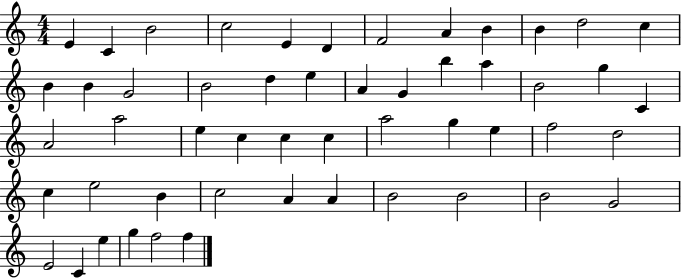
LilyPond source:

{
  \clef treble
  \numericTimeSignature
  \time 4/4
  \key c \major
  e'4 c'4 b'2 | c''2 e'4 d'4 | f'2 a'4 b'4 | b'4 d''2 c''4 | \break b'4 b'4 g'2 | b'2 d''4 e''4 | a'4 g'4 b''4 a''4 | b'2 g''4 c'4 | \break a'2 a''2 | e''4 c''4 c''4 c''4 | a''2 g''4 e''4 | f''2 d''2 | \break c''4 e''2 b'4 | c''2 a'4 a'4 | b'2 b'2 | b'2 g'2 | \break e'2 c'4 e''4 | g''4 f''2 f''4 | \bar "|."
}